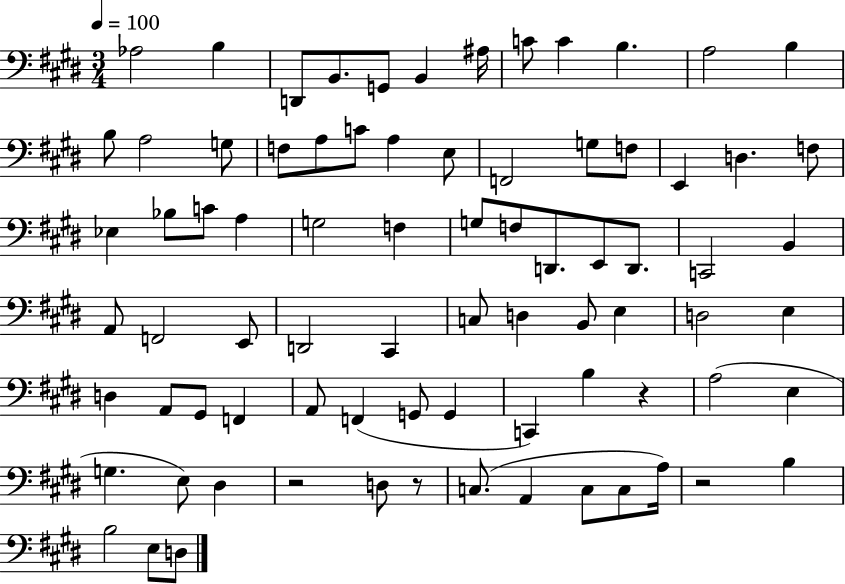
X:1
T:
M:3/4
L:1/8
Q:1/4=100
K:E clef=bass
_A,4 B,2 | =D,, B,,3/2 =G,, B,,2 ^A,/2 | =C =C2 B,3 | A,4 B,2 |
B, A,4 =G, | =F, A, =C A,2 E, | =F,,4 =G, =F, | E,,2 =D,3 =F, |
_E,2 _B, =C A,2 | =G,4 =F,2 | =G, =F, =D,,3/2 E,, =D,,3/2 | =C,,4 B,,2 |
A,, =F,,4 E,, | =D,,4 C,,2 | =C, =D,2 B,, E,2 | =D,4 E,2 |
=D,2 A,, G,, =F,,2 | A,, (=F,,2 =G,, =G,,2 | =C,,2) B,2 z2 | (A,4 E,2 |
=G,3 E,) D,2 | z4 =D, z | (=C,3/2 A,,2 =C, =C, A,/2) | z4 B,2 |
B,4 E, =D, |]